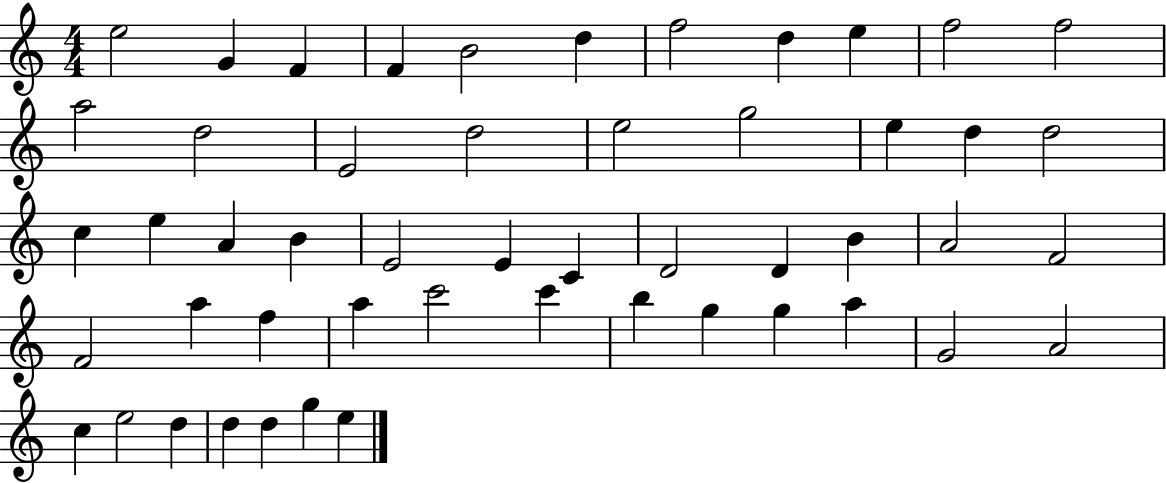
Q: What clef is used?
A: treble